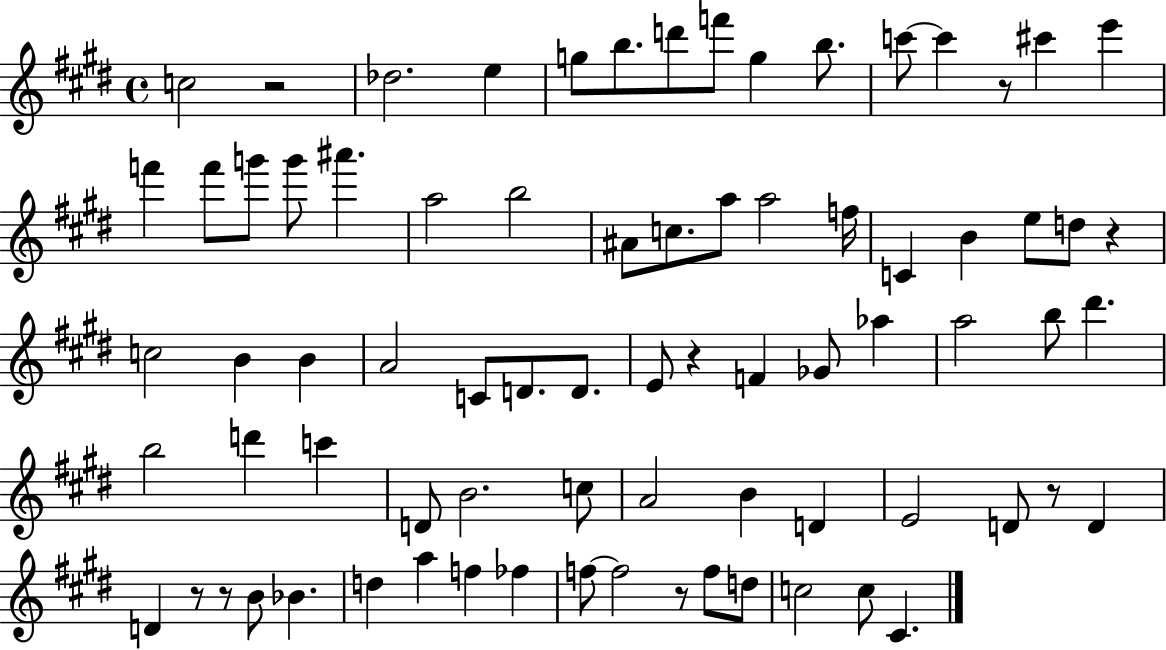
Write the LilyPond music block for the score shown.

{
  \clef treble
  \time 4/4
  \defaultTimeSignature
  \key e \major
  c''2 r2 | des''2. e''4 | g''8 b''8. d'''8 f'''8 g''4 b''8. | c'''8~ c'''4 r8 cis'''4 e'''4 | \break f'''4 f'''8 g'''8 g'''8 ais'''4. | a''2 b''2 | ais'8 c''8. a''8 a''2 f''16 | c'4 b'4 e''8 d''8 r4 | \break c''2 b'4 b'4 | a'2 c'8 d'8. d'8. | e'8 r4 f'4 ges'8 aes''4 | a''2 b''8 dis'''4. | \break b''2 d'''4 c'''4 | d'8 b'2. c''8 | a'2 b'4 d'4 | e'2 d'8 r8 d'4 | \break d'4 r8 r8 b'8 bes'4. | d''4 a''4 f''4 fes''4 | f''8~ f''2 r8 f''8 d''8 | c''2 c''8 cis'4. | \break \bar "|."
}